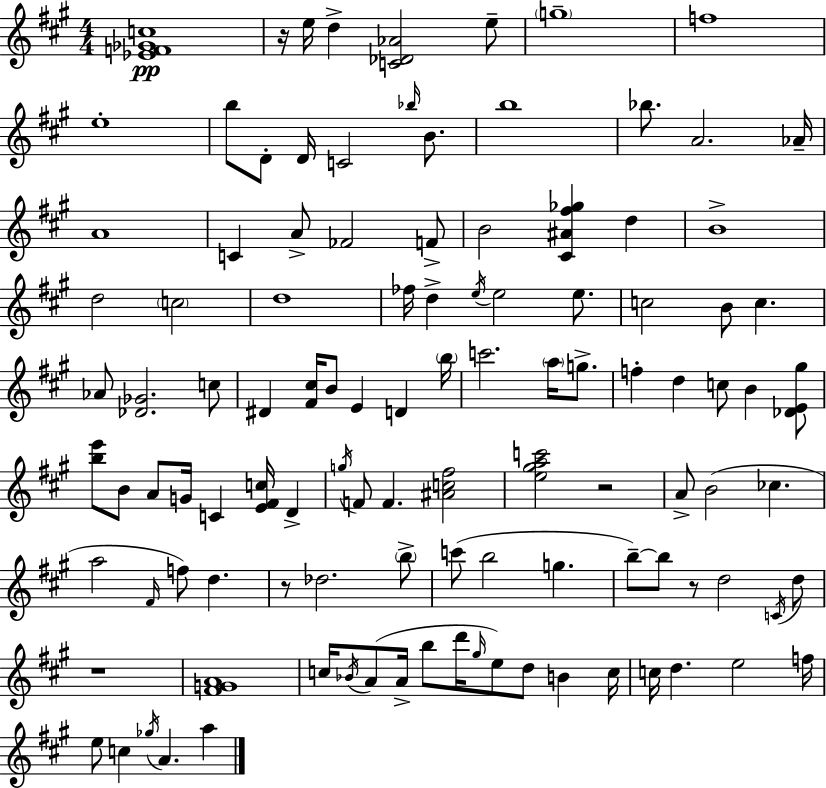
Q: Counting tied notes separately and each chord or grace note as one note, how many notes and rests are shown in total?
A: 110